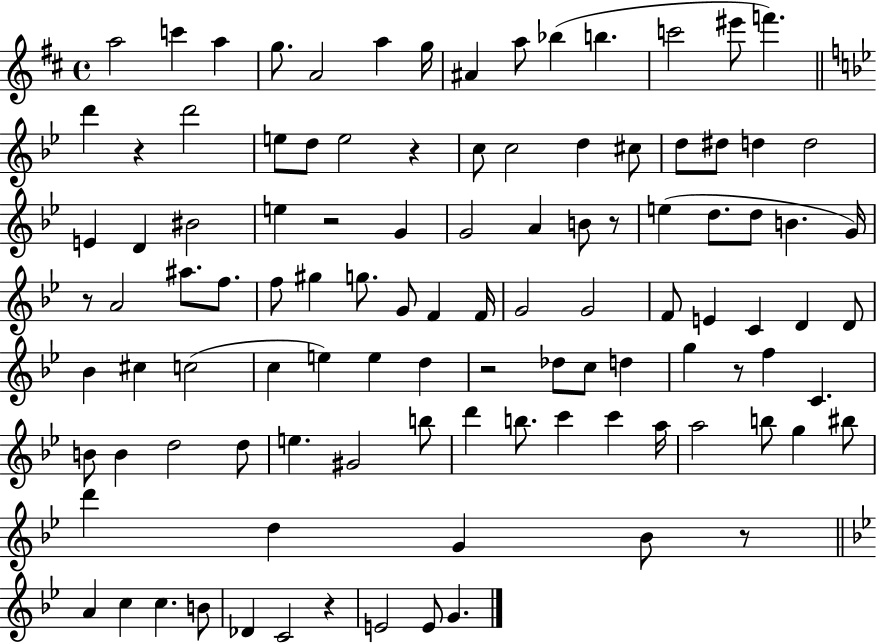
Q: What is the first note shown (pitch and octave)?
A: A5